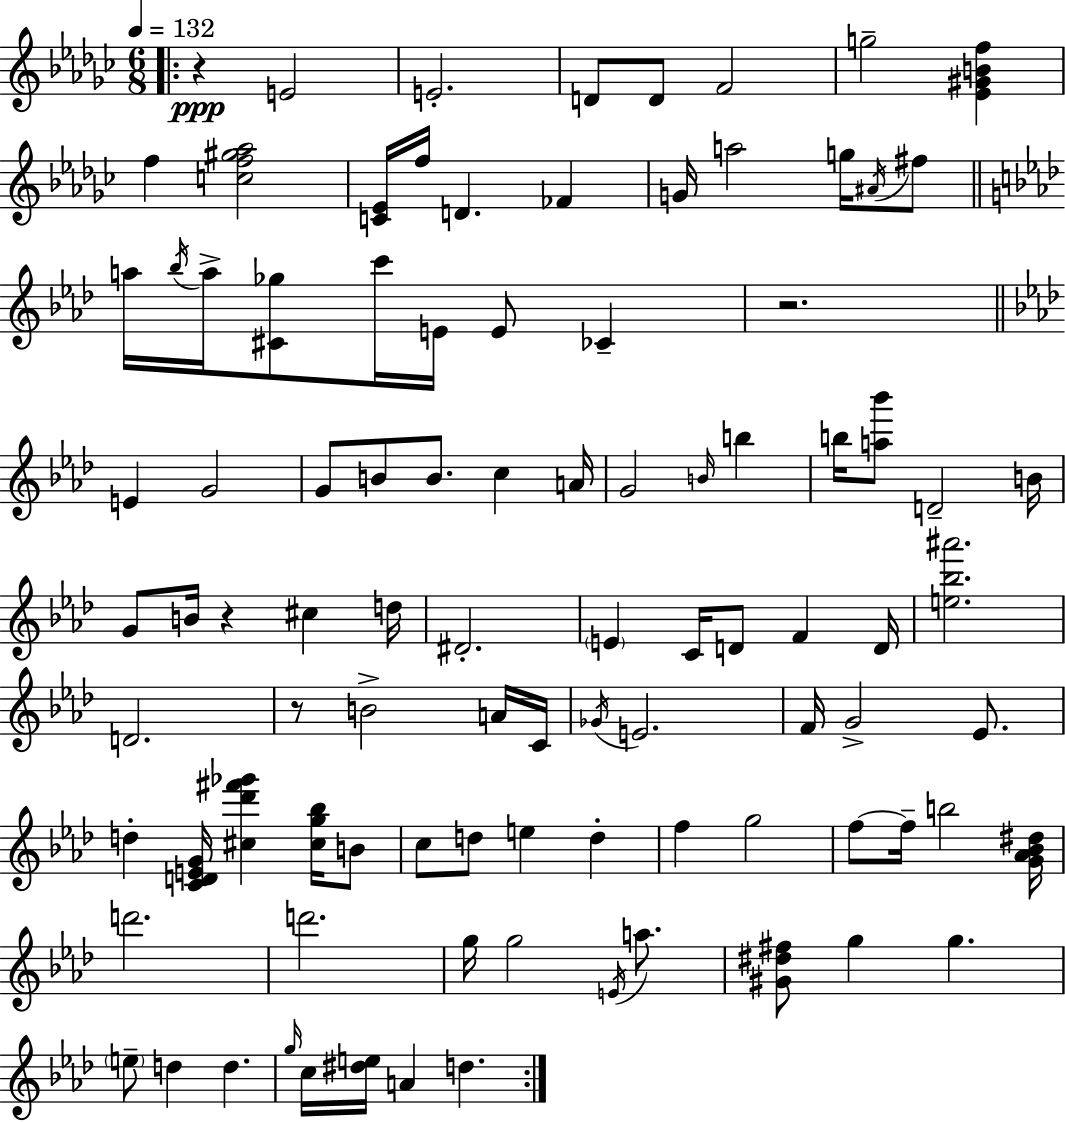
X:1
T:
M:6/8
L:1/8
Q:1/4=132
K:Ebm
|: !ppp!z2 =E4 | .=E6 | =D =D F4 | !tenuto!=g4 [E^G=Bf]2 |
f2 [=cf^ga]4 | [=CE]/2 f/2 =D3 _F2 | =G/2 =a4 =g/2 {/^A/2} ^f ||
K:Fm
=a/2 {/b/2} !accent!=a/2 [^C_g] =c'/2 =E/2 =E !tenuto!_C2 | z6 ||
K:Fm
=E2 G4 | G =B =B3/2 c2 =A/2 | G4 {=B/2} =b2 | =b/2 [=a_b'] !tenuto!=D4 =B/2 |
G =B/2 z2 ^c2 =d/2 | .^D6 | =E2 C/2 =D F2 =D/2 | [=eb^a']6 |
=D6 | z !accent!=B4 =A/2 C/2 | {/_G/2} =E6 | F/2 !accent!G4 E3/2 |
.=d2 [C=D=EG]/2 [^c_d'^f'_g']2 [^c=gb]/2 =B | c =d =e2 .=d2 | f2 g4 | f- !tenuto!f/2 =b4 [GA_B^d]/2 |
=d'6 | =d'6 | g/2 g4 {/=E/2} =a3/2 | [^G^d^f] =g2 =g3 |
!tenuto!=e =d2 =d3 | {g/2} c/2 [^d=e]/2 =A2 =d3 :|